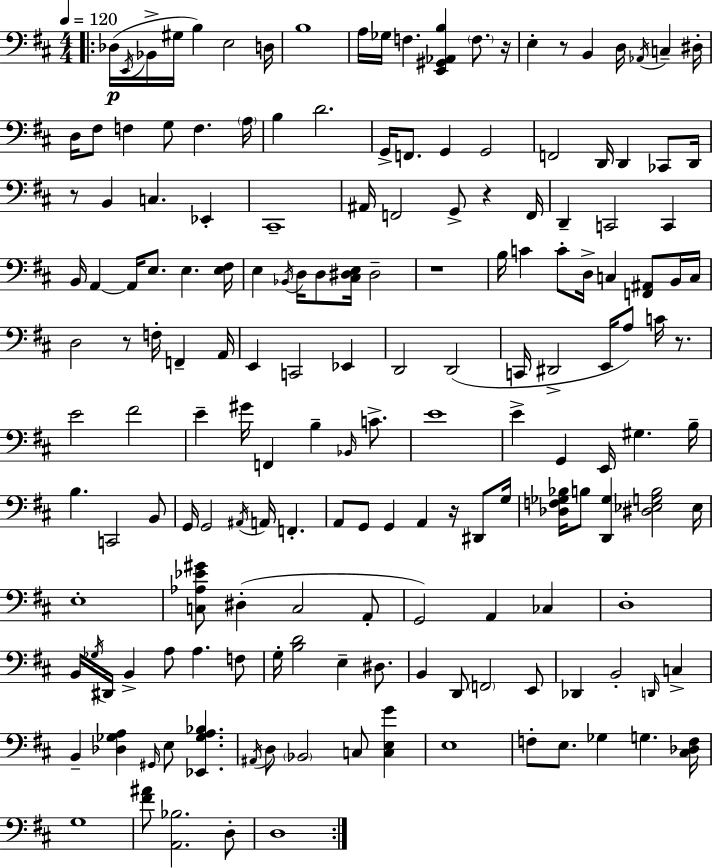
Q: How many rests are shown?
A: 8